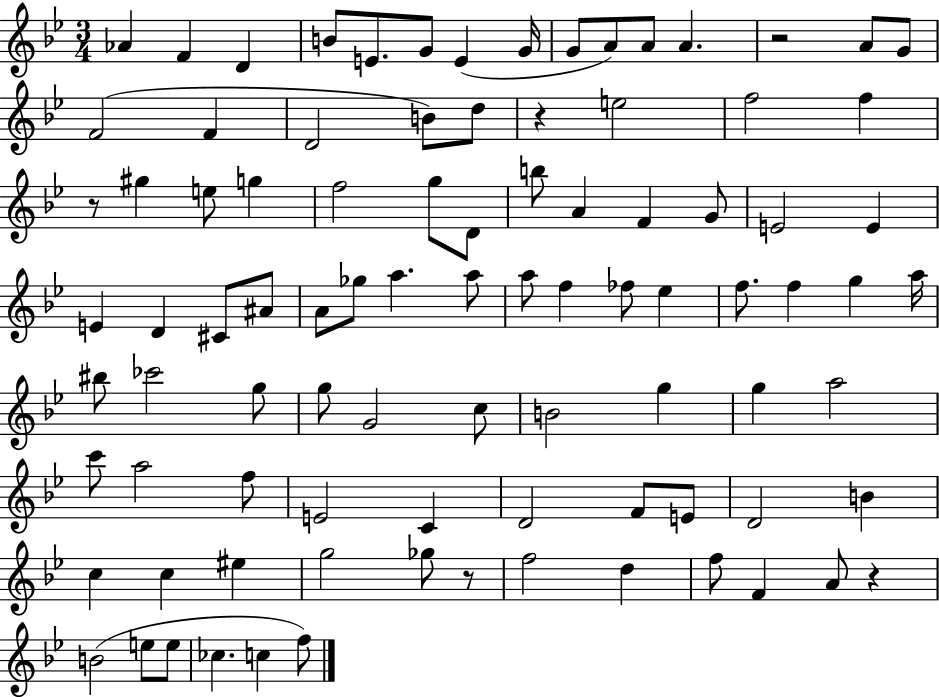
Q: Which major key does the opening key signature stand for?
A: Bb major